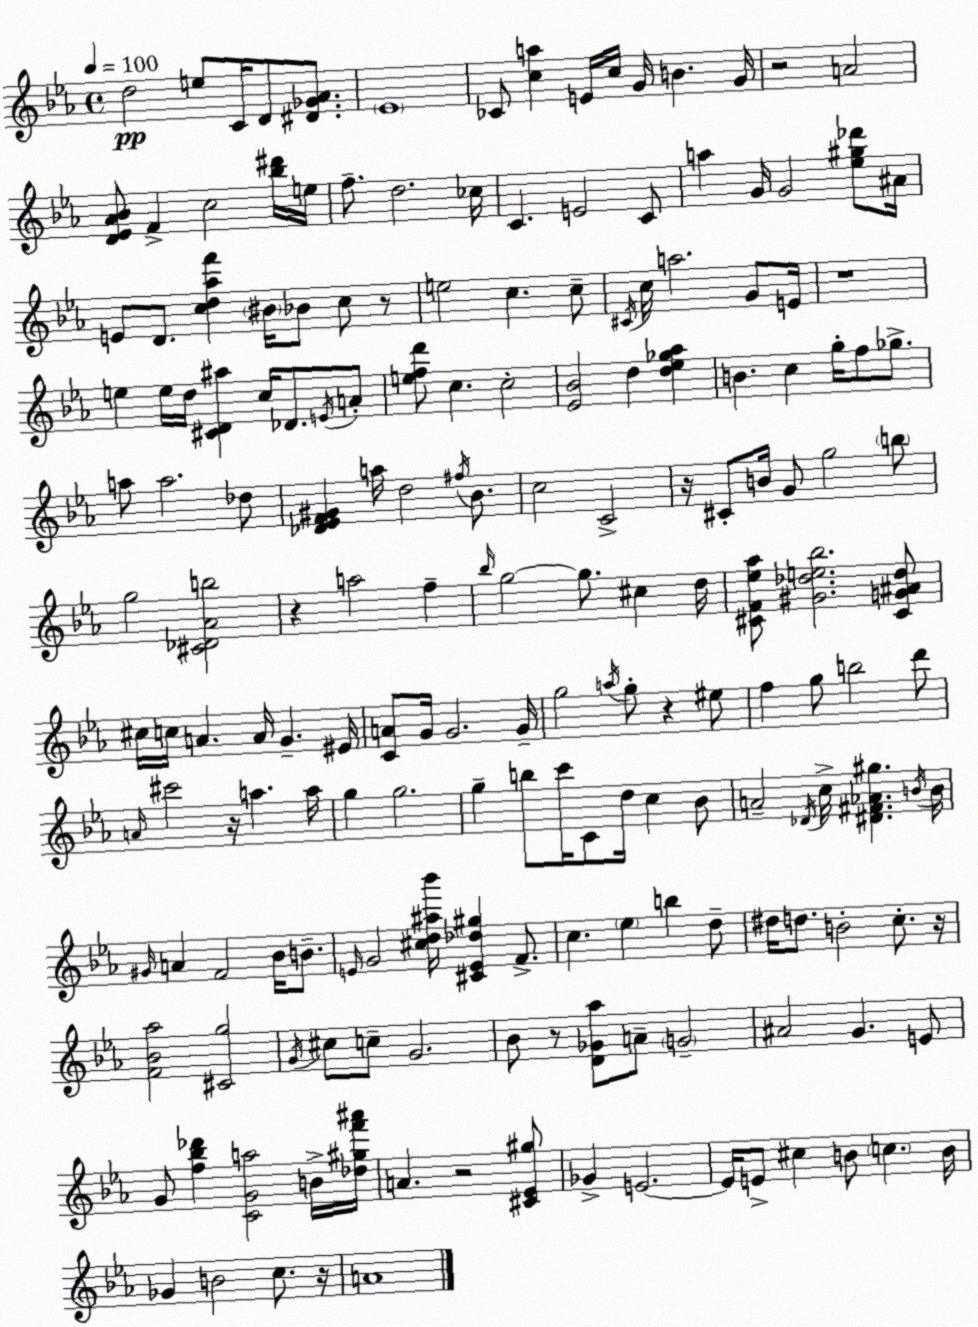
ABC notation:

X:1
T:
M:C
L:1/8
Q:1/4=100
K:Eb
!pp!d4 =e C/2 D [^D_GA]3/2 | E8 | _C [=c=a]2 =E/2 =c/2 G/2 =B3 G/2 | z4 =A4 |
[DEAB] !accent!F2 c4 [b^d']/2 =e/2 | !tenuto!f3/2 d6 _c/2 | C3 =E4 C | =a2 G/2 G4 [e^g_d'] ^A/2 |
=E D3/2 [cdaf']2 ^B/2 _B c z | =e4 c3 !tenuto!c | {/^C/2} =c/2 =a6 G =E/2 | z8 |
=e2 =e/2 d/2 [^CD^a]2 =c/2 _D3/2 {/=E/2} .=A | [=efd'] c3 .c4 | [EB]4 d2 [de_ga]2 | =B3 c2 .g/2 f !accent!_g3/2 |
=a =a6 _d | [_DEF^G]2 =a/2 =d4 {/^f/2} B3/2 | c4 !accent!C4 | z/2 .^C =B/2 G g4 =b |
g4 [^C_DA=b]4 | z2 =a4 !tenuto!f2 | {b/2} g4- g3/2 ^c2 d/2 | [^CFea] [^G_d=eb]6 [^C=G^A_d] |
^c/2 =c/2 =A3 =A/2 !tenuto!G3 ^E/2 | [C=A] G/2 G6 !tenuto!G/2 | g4 {/=a/2} .g z2 ^e | f2 g =b4 d' |
{=A/2} ^c'4 z/2 =a3 =a/2 | g2 g6 | !tenuto!g2 =b c'/2 C d/2 c2 _B | !tenuto!=A4 {/_D/2} !accent!c/2 [^D^F_A^g]3 {/=B/2} =B/2 |
{^G/2} =A2 F4 B/2 !tenuto!=B3/2 | {=E/2} G4 [^cd^ab']/2 [^C=E_d^g]2 !accent!F3/2 | c3 e2 =b2 !tenuto!d | ^d/2 =d3/2 .=B4 .c3/2 z/2 |
[FBa]4 [^Cg]4 | {/G/2} ^c !tenuto!=c G6 | B z [D_Ga] !tenuto!=A !tenuto!=G4 | ^A4 G3 =E |
G [fb_d']2 [CG=a]4 !accent!=B/2 [_d^gf'^a']/2 | =A3 z4 [^CE^g] | !accent!_G2 =E6- | =E/2 !accent!=E ^c2 =B =c3 =B/2 |
_G2 =B4 c3/2 z/2 | =A8 |]